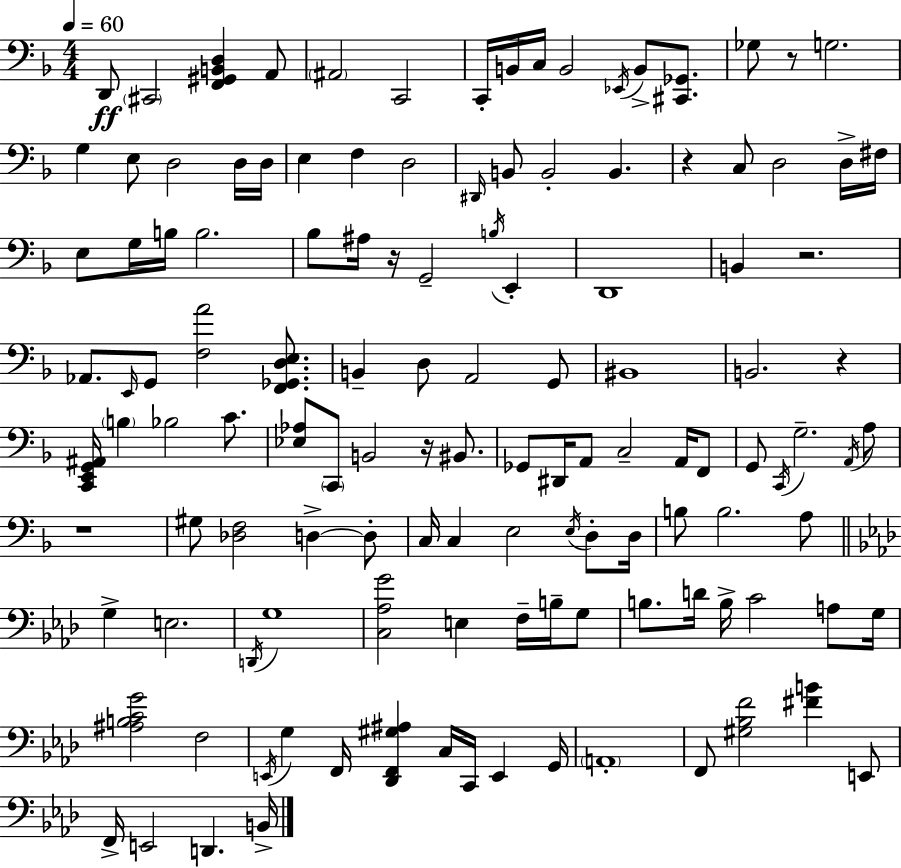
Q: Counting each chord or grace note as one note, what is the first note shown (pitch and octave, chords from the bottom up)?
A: D2